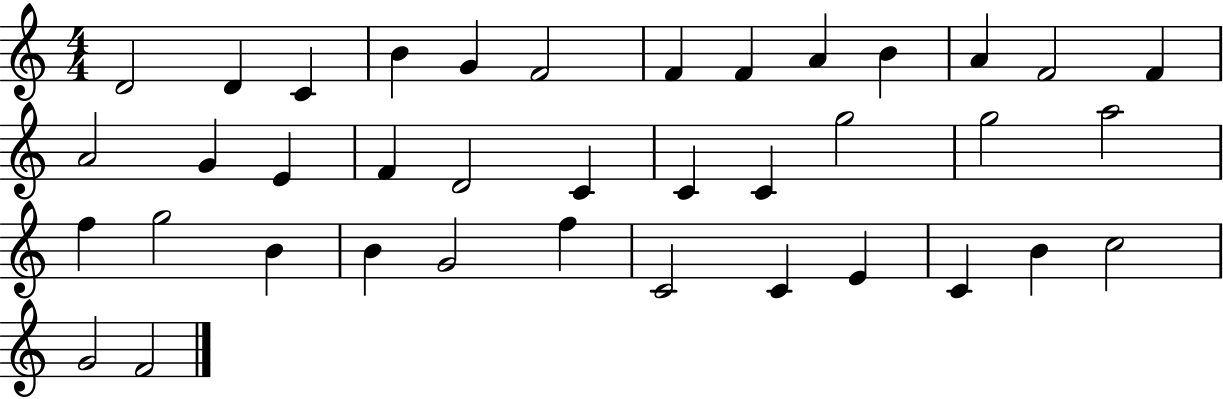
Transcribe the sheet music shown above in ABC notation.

X:1
T:
M:4/4
L:1/8
K:C
D4 D2 C2 | B2 G2 F4 | F2 F2 A2 B2 | A2 F4 F2 |
A4 G2 E2 | F2 D4 C2 | C2 C2 g4 | g4 a4 |
f2 g4 B2 | B2 G4 f2 | C4 C2 E2 | C2 B2 c4 |
G4 F4 |]